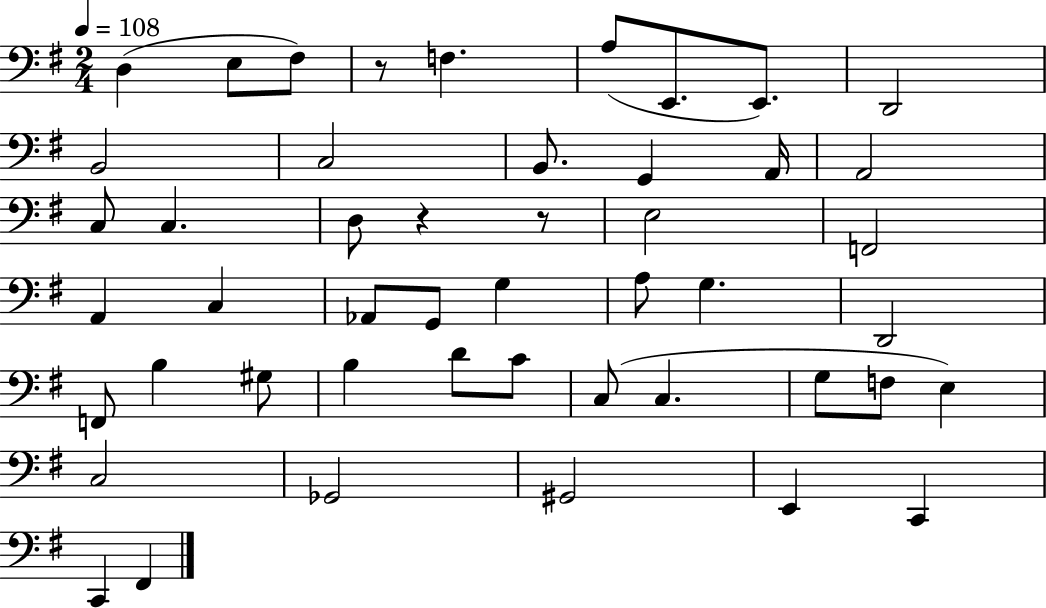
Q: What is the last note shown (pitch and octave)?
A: F#2